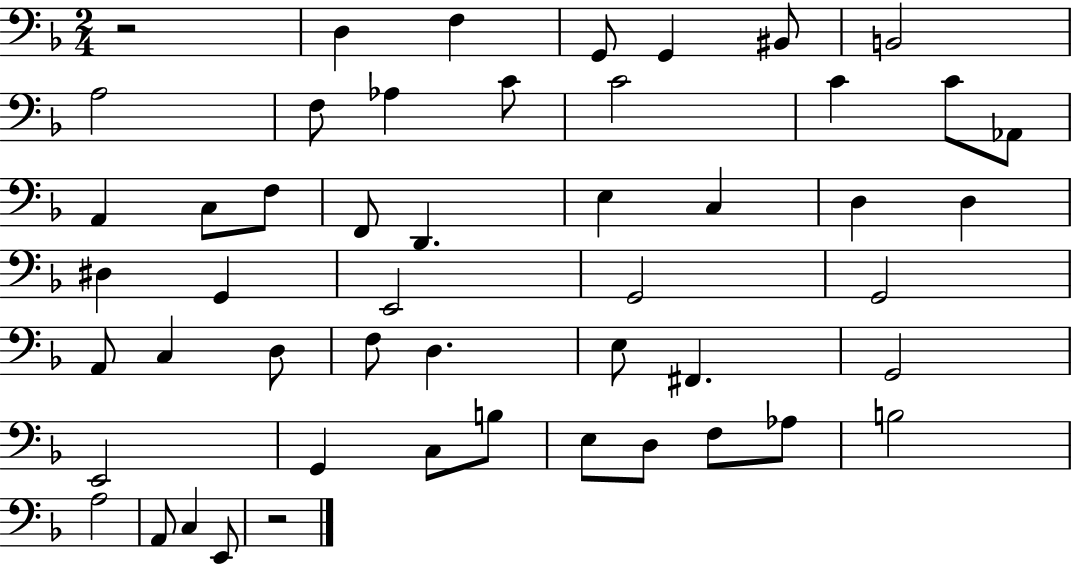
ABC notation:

X:1
T:
M:2/4
L:1/8
K:F clef=bass
z4 | D,2 F,2 | G,, G,,2 ^B,, | =B,,4 |
A,4 | F, _A,2 C | C4 | C2 C _A,, |
A,,2 C, F, | F,, D,,3 | E,2 C,2 | D,2 D,2 |
^D,2 G,,2 | E,,4 | G,,4 | G,,4 |
A,, C,2 D, | F, D,3 | E, ^F,,3 | G,,4 |
E,,4 | G,,2 C, =B, | E, D, F, _A, | =B,4 |
A,4 | A,, C,2 E,, | z4 |]